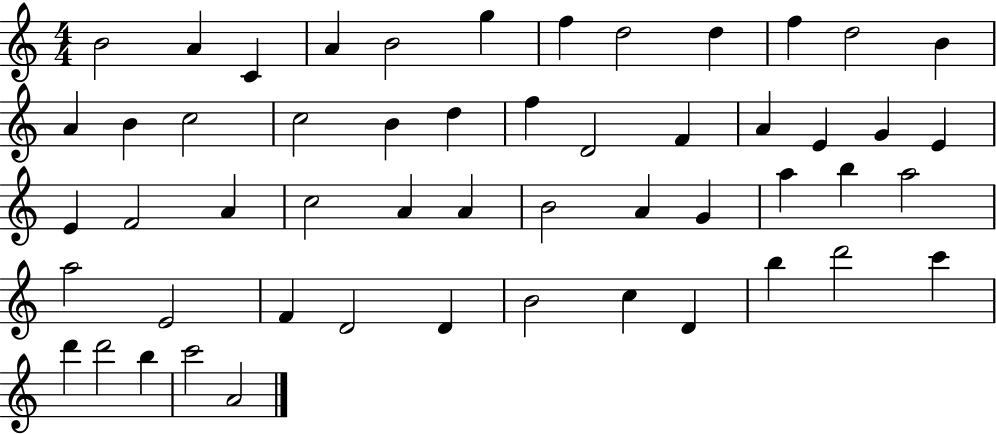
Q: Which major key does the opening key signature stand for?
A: C major